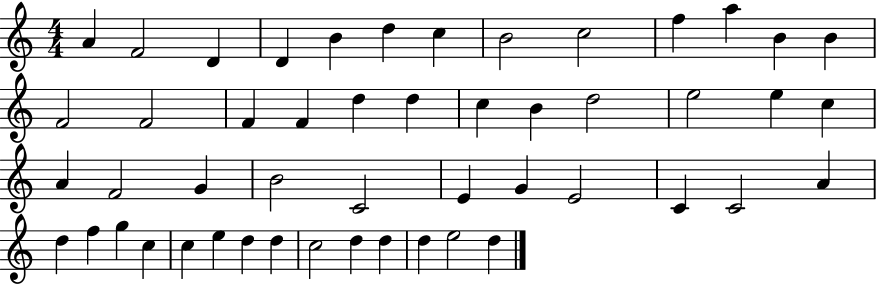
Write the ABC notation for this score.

X:1
T:
M:4/4
L:1/8
K:C
A2 F4 D2 | D2 B2 d2 c2 | B4 c4 | f2 a2 B2 B2 |
F4 F4 | F2 F2 d2 d2 | c2 B2 d4 | e4 e2 c2 |
A2 F4 G2 | B4 C4 | E2 G2 E4 | C2 C4 A2 |
d2 f2 g2 c2 | c2 e2 d2 d2 | c4 d2 d2 | d2 e4 d2 |]